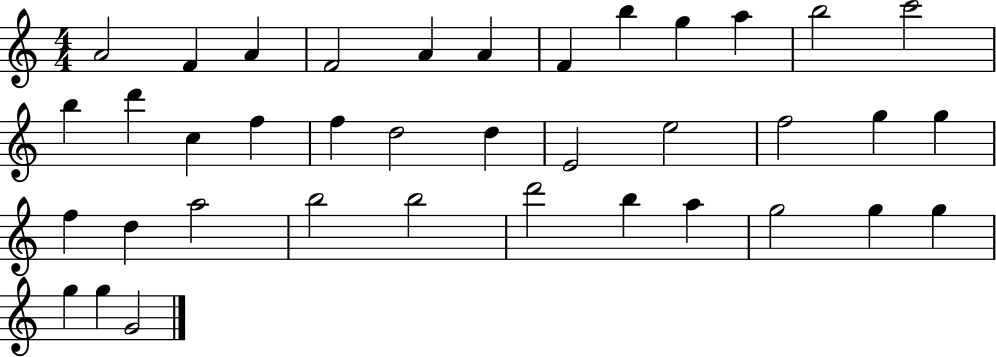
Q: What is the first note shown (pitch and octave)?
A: A4